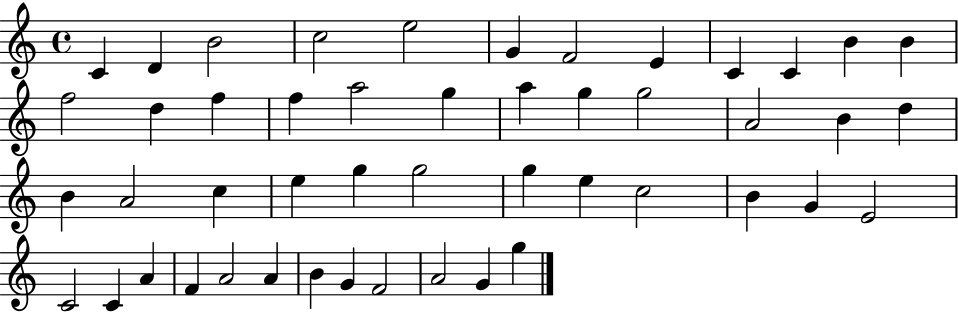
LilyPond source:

{
  \clef treble
  \time 4/4
  \defaultTimeSignature
  \key c \major
  c'4 d'4 b'2 | c''2 e''2 | g'4 f'2 e'4 | c'4 c'4 b'4 b'4 | \break f''2 d''4 f''4 | f''4 a''2 g''4 | a''4 g''4 g''2 | a'2 b'4 d''4 | \break b'4 a'2 c''4 | e''4 g''4 g''2 | g''4 e''4 c''2 | b'4 g'4 e'2 | \break c'2 c'4 a'4 | f'4 a'2 a'4 | b'4 g'4 f'2 | a'2 g'4 g''4 | \break \bar "|."
}